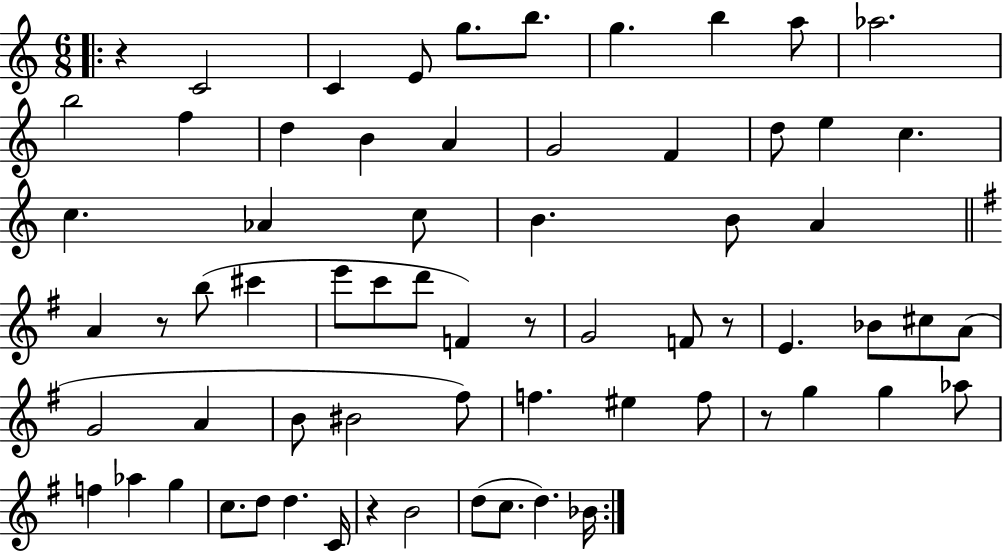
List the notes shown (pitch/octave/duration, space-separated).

R/q C4/h C4/q E4/e G5/e. B5/e. G5/q. B5/q A5/e Ab5/h. B5/h F5/q D5/q B4/q A4/q G4/h F4/q D5/e E5/q C5/q. C5/q. Ab4/q C5/e B4/q. B4/e A4/q A4/q R/e B5/e C#6/q E6/e C6/e D6/e F4/q R/e G4/h F4/e R/e E4/q. Bb4/e C#5/e A4/e G4/h A4/q B4/e B#4/h F#5/e F5/q. E#5/q F5/e R/e G5/q G5/q Ab5/e F5/q Ab5/q G5/q C5/e. D5/e D5/q. C4/s R/q B4/h D5/e C5/e. D5/q. Bb4/s